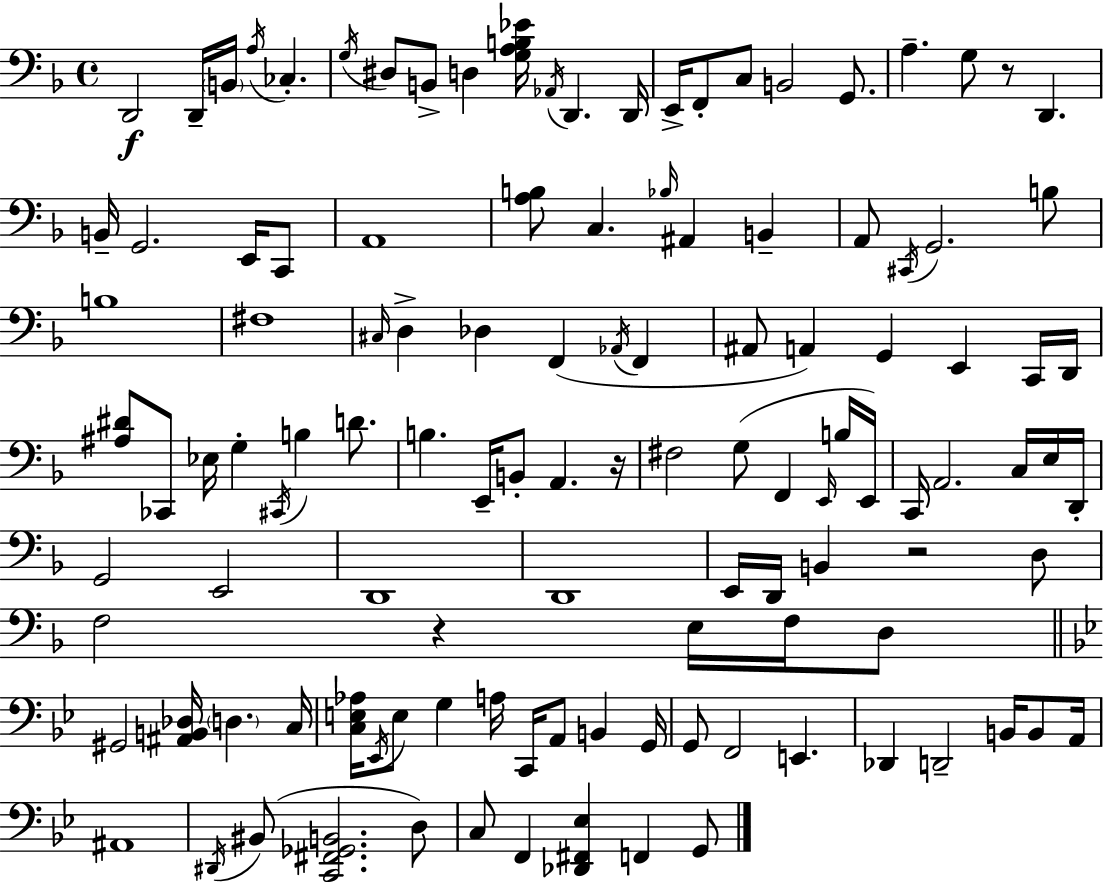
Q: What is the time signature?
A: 4/4